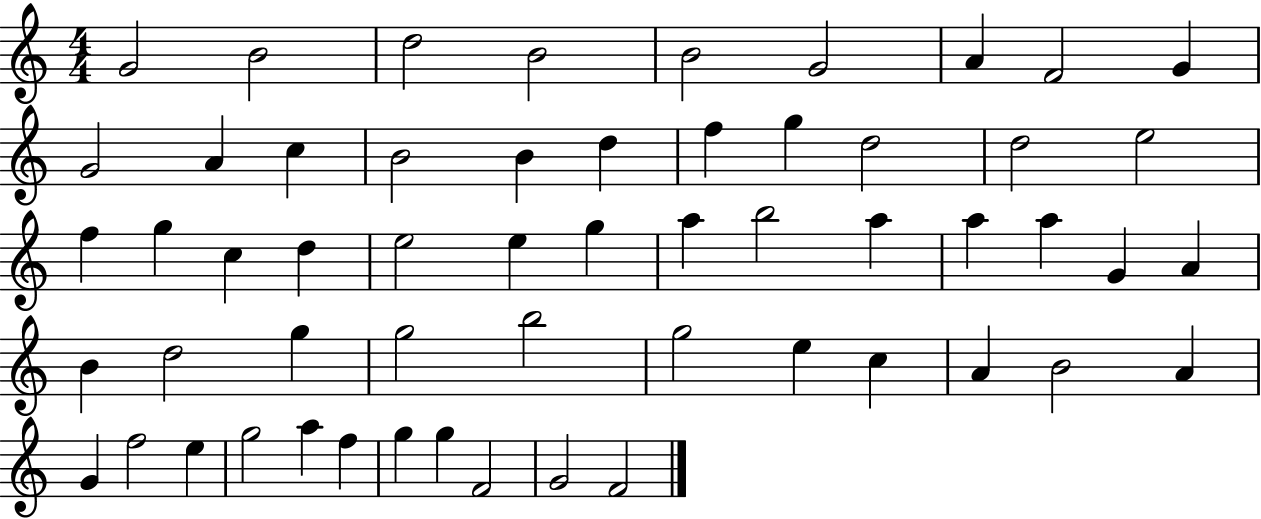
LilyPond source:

{
  \clef treble
  \numericTimeSignature
  \time 4/4
  \key c \major
  g'2 b'2 | d''2 b'2 | b'2 g'2 | a'4 f'2 g'4 | \break g'2 a'4 c''4 | b'2 b'4 d''4 | f''4 g''4 d''2 | d''2 e''2 | \break f''4 g''4 c''4 d''4 | e''2 e''4 g''4 | a''4 b''2 a''4 | a''4 a''4 g'4 a'4 | \break b'4 d''2 g''4 | g''2 b''2 | g''2 e''4 c''4 | a'4 b'2 a'4 | \break g'4 f''2 e''4 | g''2 a''4 f''4 | g''4 g''4 f'2 | g'2 f'2 | \break \bar "|."
}